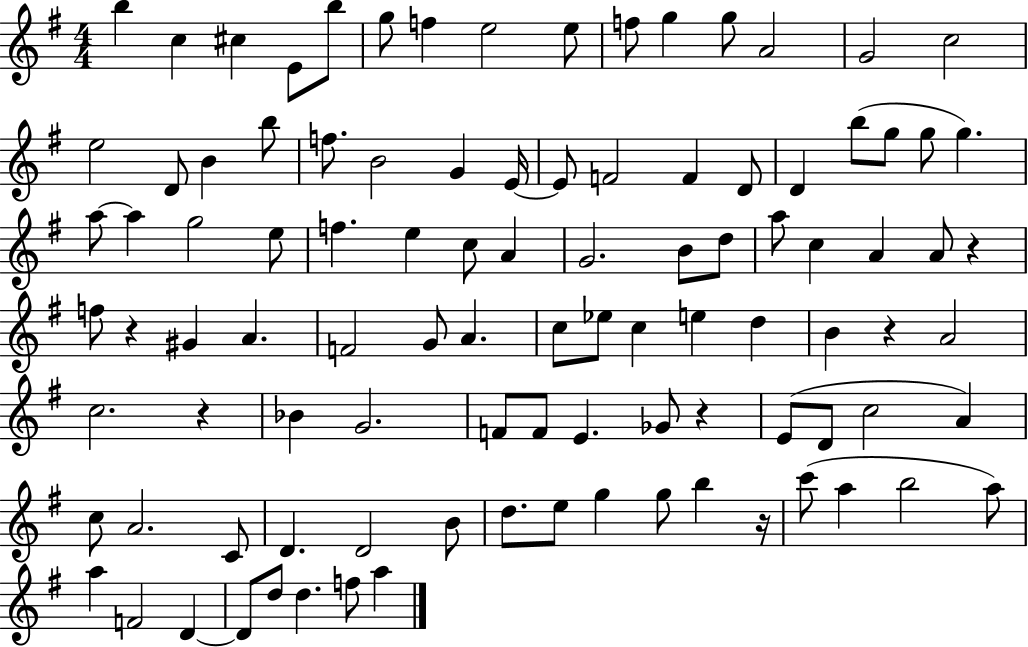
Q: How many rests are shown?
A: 6